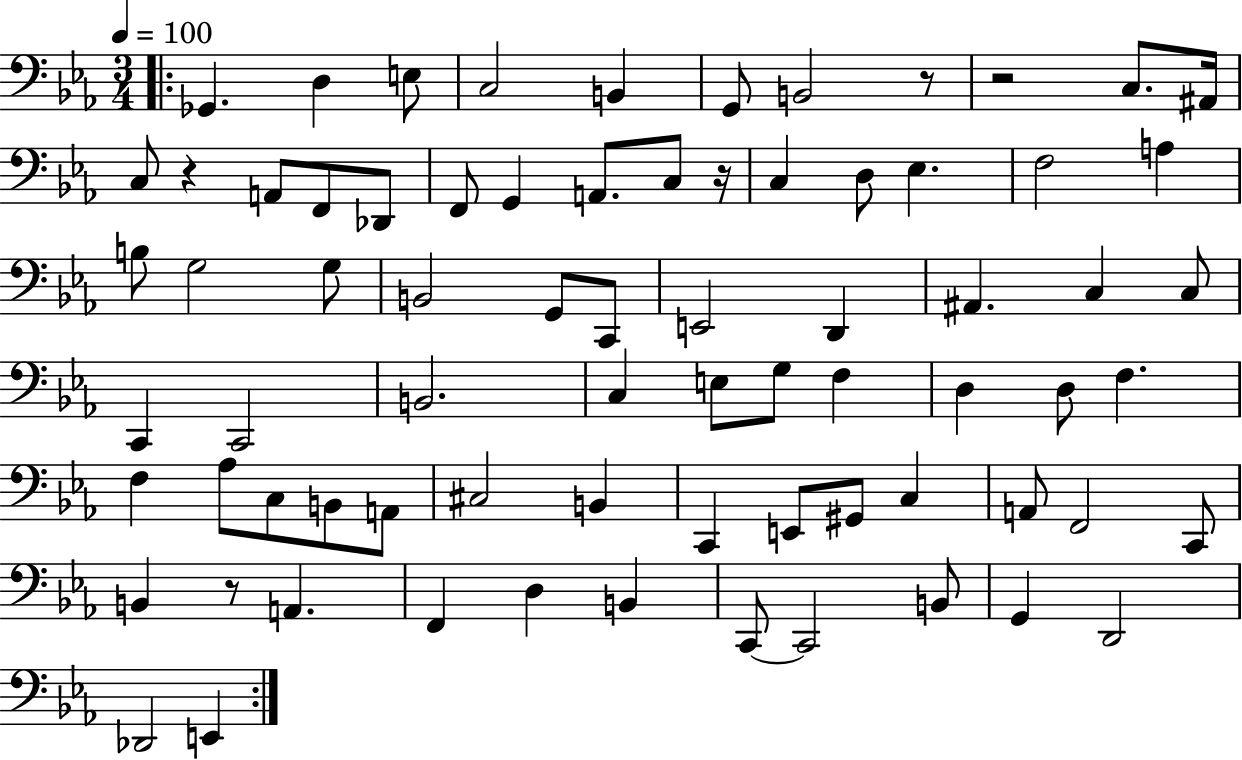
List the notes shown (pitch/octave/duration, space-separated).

Gb2/q. D3/q E3/e C3/h B2/q G2/e B2/h R/e R/h C3/e. A#2/s C3/e R/q A2/e F2/e Db2/e F2/e G2/q A2/e. C3/e R/s C3/q D3/e Eb3/q. F3/h A3/q B3/e G3/h G3/e B2/h G2/e C2/e E2/h D2/q A#2/q. C3/q C3/e C2/q C2/h B2/h. C3/q E3/e G3/e F3/q D3/q D3/e F3/q. F3/q Ab3/e C3/e B2/e A2/e C#3/h B2/q C2/q E2/e G#2/e C3/q A2/e F2/h C2/e B2/q R/e A2/q. F2/q D3/q B2/q C2/e C2/h B2/e G2/q D2/h Db2/h E2/q